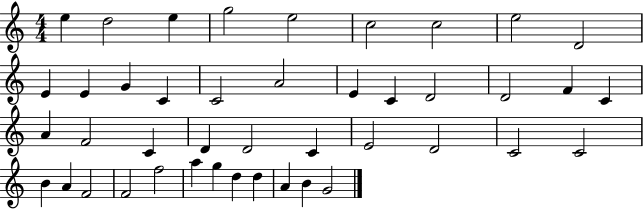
E5/q D5/h E5/q G5/h E5/h C5/h C5/h E5/h D4/h E4/q E4/q G4/q C4/q C4/h A4/h E4/q C4/q D4/h D4/h F4/q C4/q A4/q F4/h C4/q D4/q D4/h C4/q E4/h D4/h C4/h C4/h B4/q A4/q F4/h F4/h F5/h A5/q G5/q D5/q D5/q A4/q B4/q G4/h